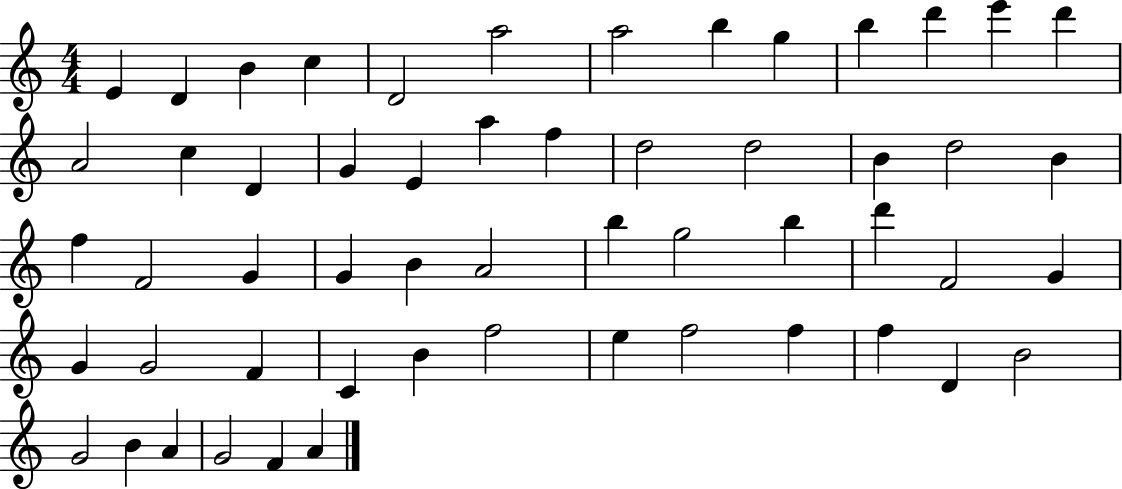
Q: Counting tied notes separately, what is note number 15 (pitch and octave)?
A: C5